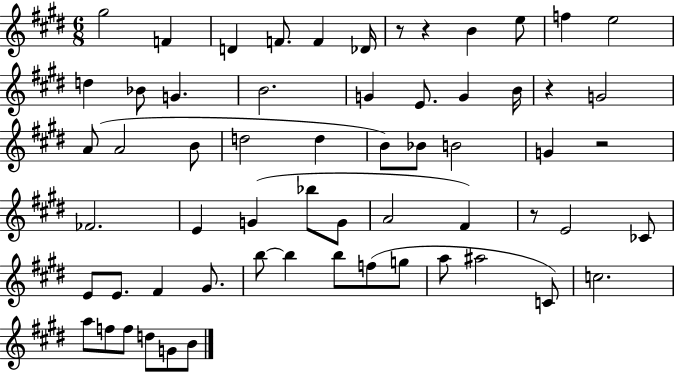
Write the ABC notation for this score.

X:1
T:
M:6/8
L:1/8
K:E
g4 =F2 | =D2 =F3/2 =F2 _D/2 | z z2 B2 e | =f2 e4 |
=d2 _B =G3 | B6 | =G2 E3/2 =G2 B/2 | z2 =G4 |
(A A4 B | =d4 =d2 | B) _B =B4 | =G2 z4 |
_F6 | E2 (=G2 _b =G | A4 F2) | z E4 _C |
E E3/2 F2 G3/2 | b- b2 b (=f =g | a ^a4 =C) | =c6 |
a =f =f =d =G B |]